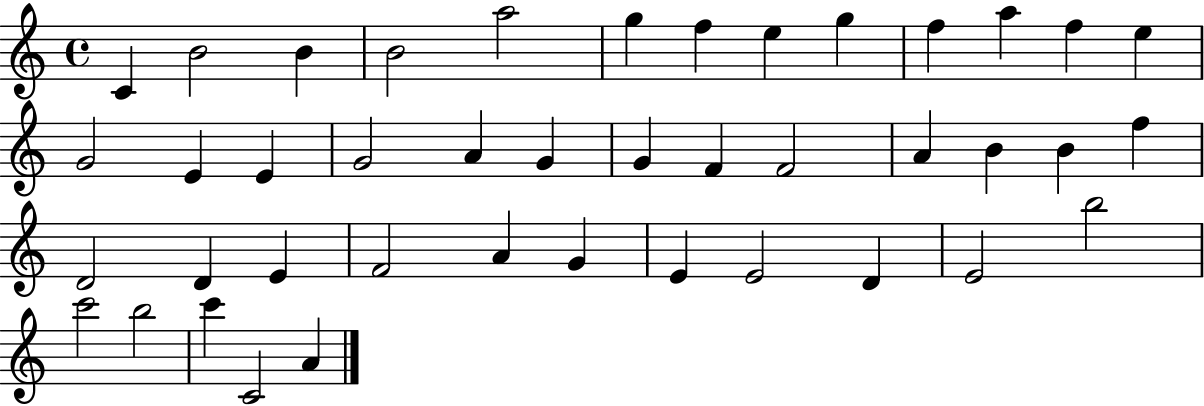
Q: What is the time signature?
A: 4/4